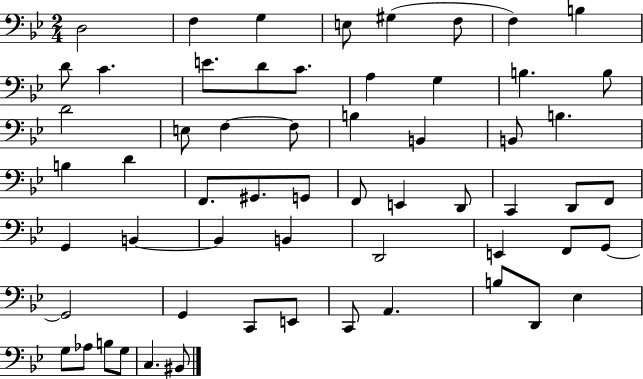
{
  \clef bass
  \numericTimeSignature
  \time 2/4
  \key bes \major
  d2 | f4 g4 | e8 gis4( f8 | f4) b4 | \break d'8 c'4. | e'8. d'8 c'8. | a4 g4 | b4. b8 | \break d'2 | e8 f4~ f8 | b4 b,4 | b,8 b4. | \break b4 d'4 | f,8. gis,8. g,8 | f,8 e,4 d,8 | c,4 d,8 f,8 | \break g,4 b,4~ | b,4 b,4 | d,2 | e,4 f,8 g,8~ | \break g,2 | g,4 c,8 e,8 | c,8 a,4. | b8 d,8 ees4 | \break g8 aes8 b8 g8 | c4. bis,8 | \bar "|."
}